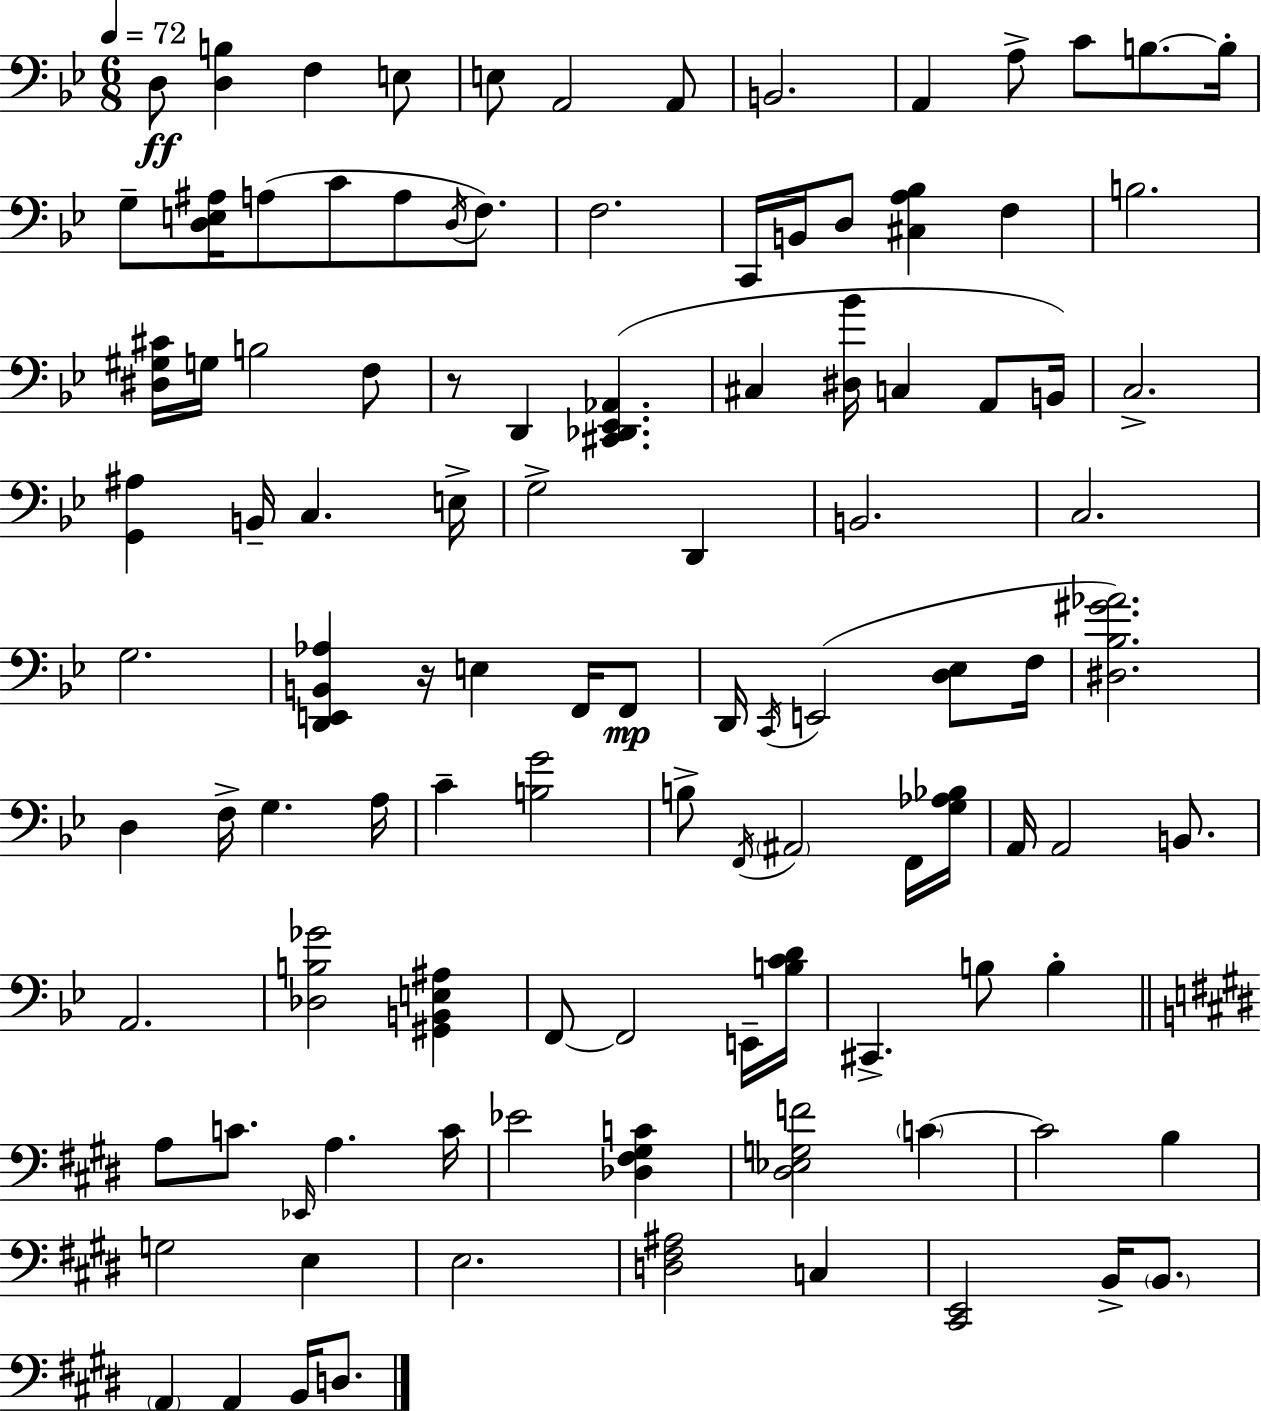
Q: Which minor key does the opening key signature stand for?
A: G minor